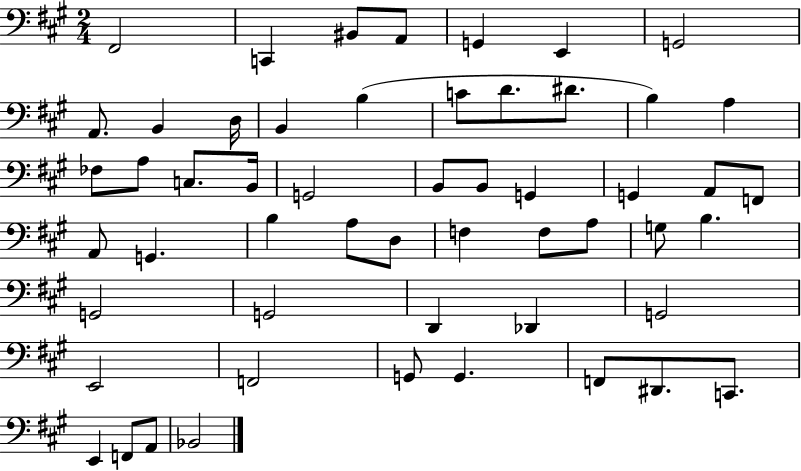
F#2/h C2/q B#2/e A2/e G2/q E2/q G2/h A2/e. B2/q D3/s B2/q B3/q C4/e D4/e. D#4/e. B3/q A3/q Fb3/e A3/e C3/e. B2/s G2/h B2/e B2/e G2/q G2/q A2/e F2/e A2/e G2/q. B3/q A3/e D3/e F3/q F3/e A3/e G3/e B3/q. G2/h G2/h D2/q Db2/q G2/h E2/h F2/h G2/e G2/q. F2/e D#2/e. C2/e. E2/q F2/e A2/e Bb2/h